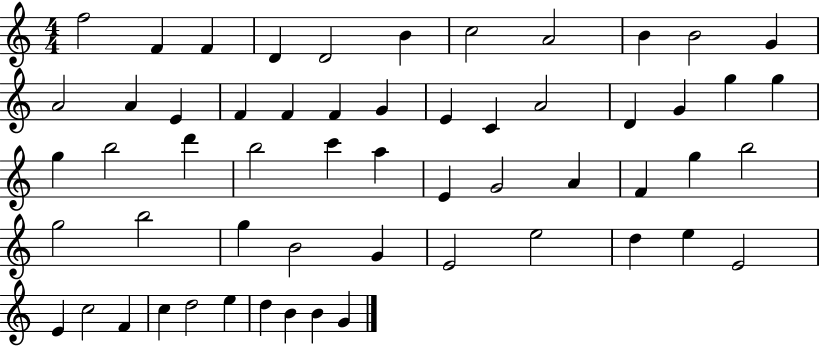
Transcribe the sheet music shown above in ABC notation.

X:1
T:
M:4/4
L:1/8
K:C
f4 F2 F2 | D2 D4 B2 | c4 A4 | B2 B4 G2 |
A4 A2 E2 | F2 F2 F2 G2 | E2 C2 A4 | D2 G2 g2 g2 |
g2 b4 d'2 | b4 c'2 a2 | E2 G4 A2 | F2 g2 b4 |
g4 b4 | g2 B4 G2 | E4 e4 | d2 e2 E4 |
E2 c4 F2 | c2 d4 e2 | d2 B2 B2 G2 |]